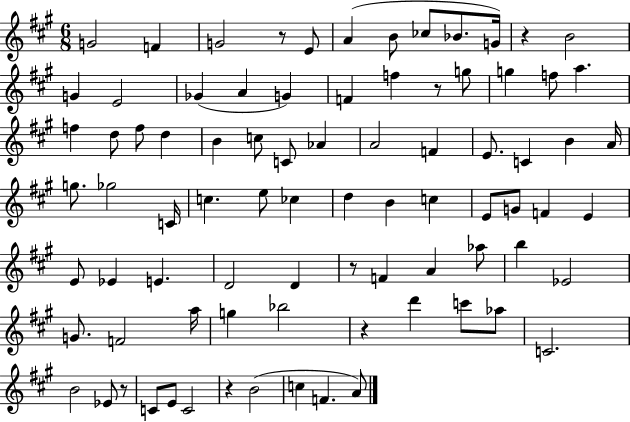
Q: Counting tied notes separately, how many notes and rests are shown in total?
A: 83